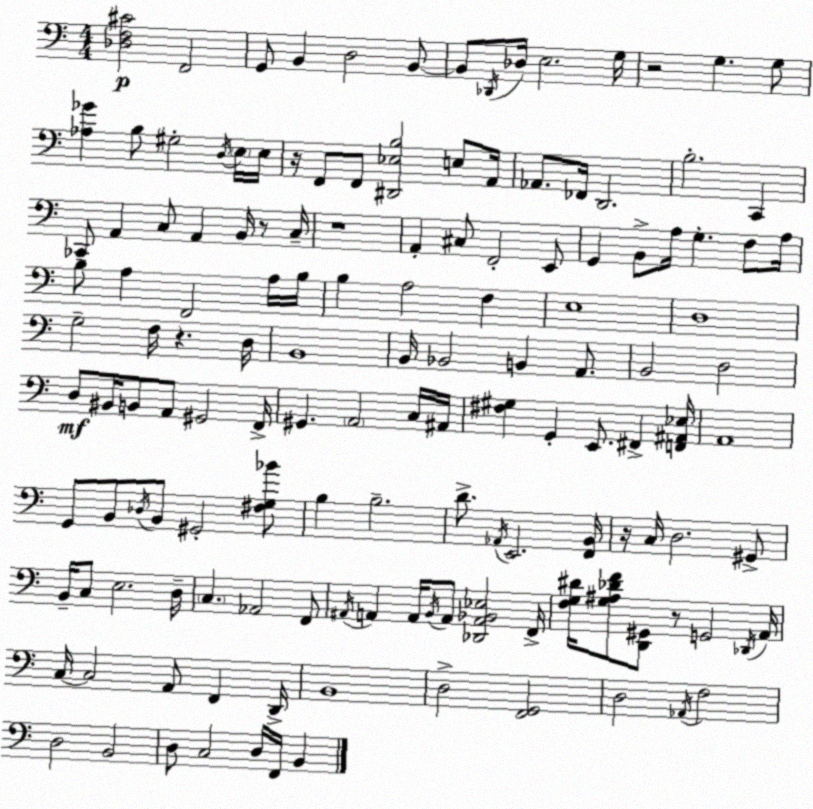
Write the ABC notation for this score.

X:1
T:
M:4/4
L:1/8
K:C clef=bass
!p![_D,F,^C]4 F,,4 | G,, B,,2 D,4 B,,- | B,, {/_D,,/2} _D,/2 E,6 G,/2 | z4 G,3 G, |
[_A,_G]2 B, .^G,4 {/D,/2} E,/2 E,/2 | z/2 F,, F,, [^D,,_E,B,]4 =E, A,,/2 | _A,,3/2 _F,,/2 D,,6 | .B,6 C,,2 |
!tenuto!_C,, A,,2 =C, A,,2 B,,/2 z !tenuto!=C,/2 | z8 | .A,,2 ^C, .F,,4 E,, | G,,2 !accent!B,, A,/2 .G,3 F, A,/2 |
B, A,2 F,,4 A,/2 B,/2 | B,2 A,4 F,2 | E,8 | D,8 |
!tenuto!G,4 F,/2 z3 D,/2 | B,,8 | B,,/2 _B,,4 =B,,2 A,,3/2 | B,,4 D,4 |
!mf!D, ^B,,/2 =B,, A,, ^G,,4 !accent!F,,/2 | ^G,,3 A,,4 C,/2 ^A,,/2 | [^F,^G,]2 .=G,,2 E,,3/2 !accent!^F,,2 [=F,,^A,,_E,]/2 | A,,8 |
G,, B,, {/_D,/2} B,, .^G,,4 [^F,=G,_B] | B,2 !tenuto!B,6 | !accent!D3/2 {/_A,,/2} E,,6 [F,,B,,]/2 | z/2 C,/2 D,6 !accent!^G,, |
!tenuto!B,,/2 C, E,6 !tenuto!D,/2 | C,3 _A,,4 F,, | {/^A,,/2} =A,,2 =A,,/2 {/B,,/2} =A,, [_D,,=A,,_B,,_E,]4 !accent!F,,/2 | [F,G,^D]/2 [G,^A,_DF] [=D,,^G,,] z =G,,4 {/_D,,/2} =A,,/2 |
C,/2- C,4 A,, F,,2 !accent!D,,/2 | B,,8 | !accent!D,4 [F,,G,,]4 | D,4 {/_A,,/2} F,4 |
D,4 B,,4 | D, C,4 D,/2 F,,/2 B,,2 |]